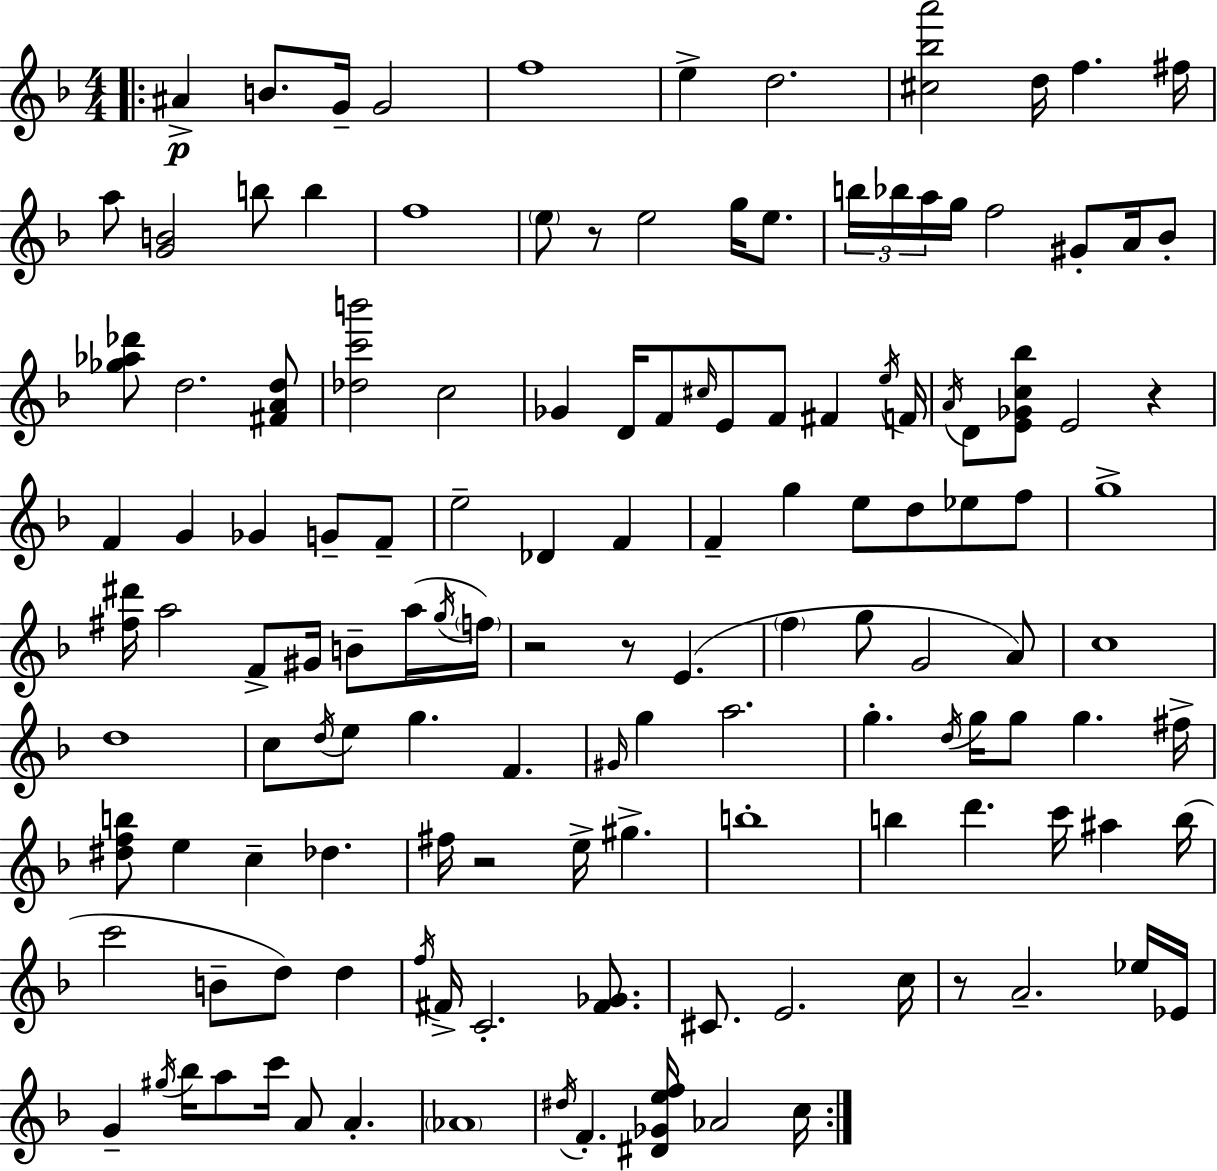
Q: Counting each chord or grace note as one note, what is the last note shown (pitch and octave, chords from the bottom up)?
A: C5